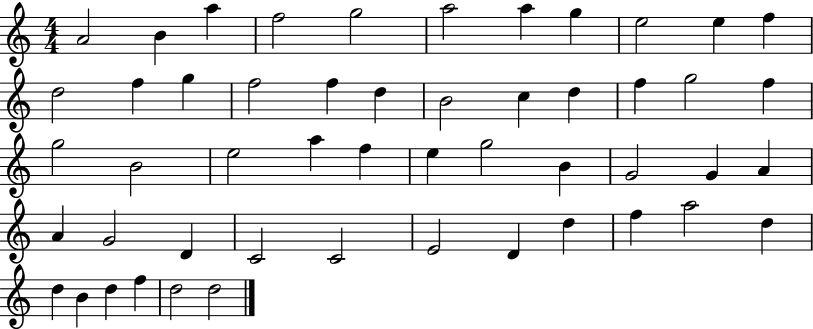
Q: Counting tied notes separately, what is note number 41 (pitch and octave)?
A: D4